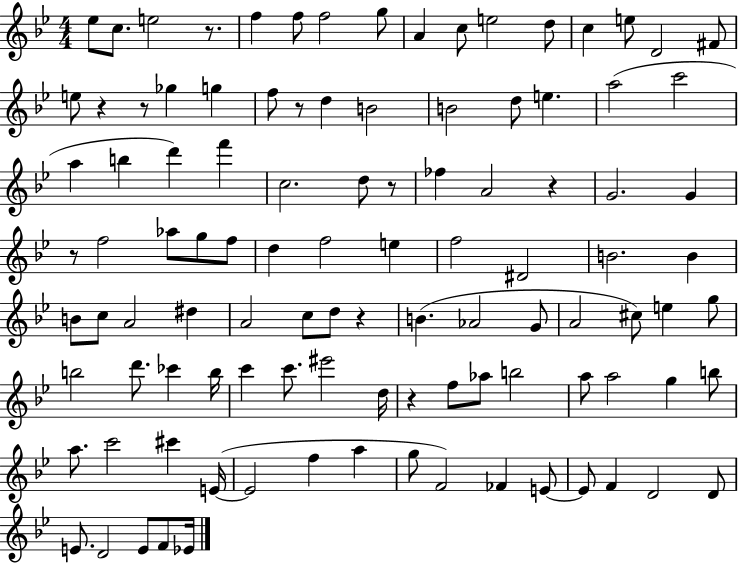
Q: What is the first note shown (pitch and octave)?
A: Eb5